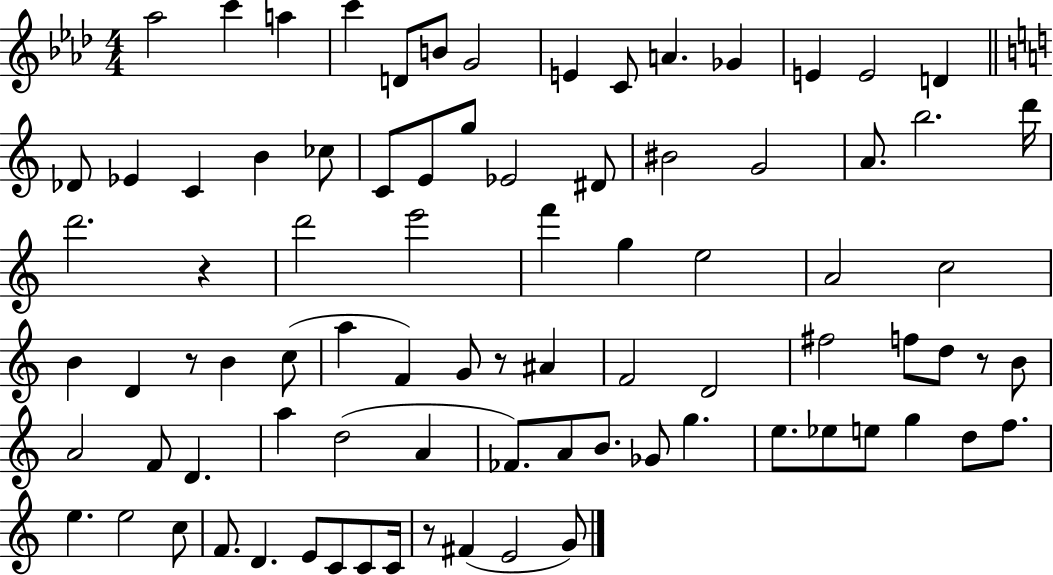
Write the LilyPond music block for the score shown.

{
  \clef treble
  \numericTimeSignature
  \time 4/4
  \key aes \major
  aes''2 c'''4 a''4 | c'''4 d'8 b'8 g'2 | e'4 c'8 a'4. ges'4 | e'4 e'2 d'4 | \break \bar "||" \break \key c \major des'8 ees'4 c'4 b'4 ces''8 | c'8 e'8 g''8 ees'2 dis'8 | bis'2 g'2 | a'8. b''2. d'''16 | \break d'''2. r4 | d'''2 e'''2 | f'''4 g''4 e''2 | a'2 c''2 | \break b'4 d'4 r8 b'4 c''8( | a''4 f'4) g'8 r8 ais'4 | f'2 d'2 | fis''2 f''8 d''8 r8 b'8 | \break a'2 f'8 d'4. | a''4 d''2( a'4 | fes'8.) a'8 b'8. ges'8 g''4. | e''8. ees''8 e''8 g''4 d''8 f''8. | \break e''4. e''2 c''8 | f'8. d'4. e'8 c'8 c'8 c'16 | r8 fis'4( e'2 g'8) | \bar "|."
}